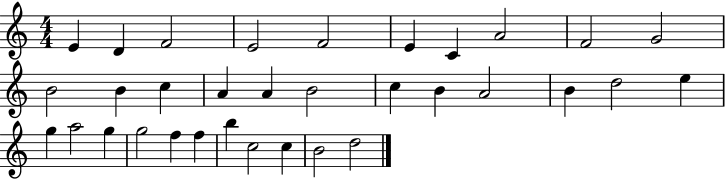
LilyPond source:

{
  \clef treble
  \numericTimeSignature
  \time 4/4
  \key c \major
  e'4 d'4 f'2 | e'2 f'2 | e'4 c'4 a'2 | f'2 g'2 | \break b'2 b'4 c''4 | a'4 a'4 b'2 | c''4 b'4 a'2 | b'4 d''2 e''4 | \break g''4 a''2 g''4 | g''2 f''4 f''4 | b''4 c''2 c''4 | b'2 d''2 | \break \bar "|."
}